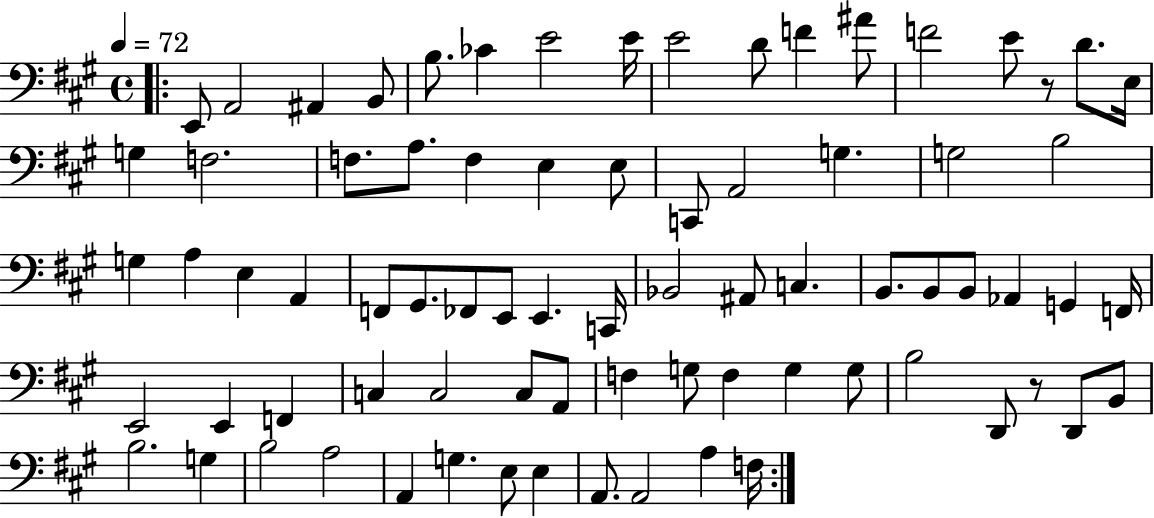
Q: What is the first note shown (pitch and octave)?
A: E2